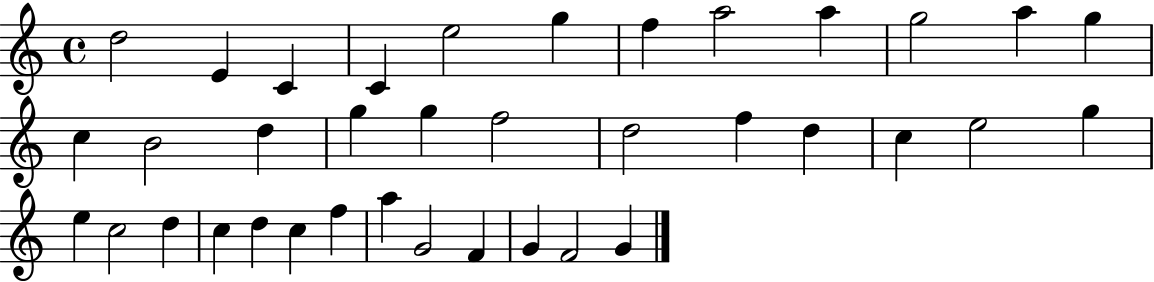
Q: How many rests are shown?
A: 0